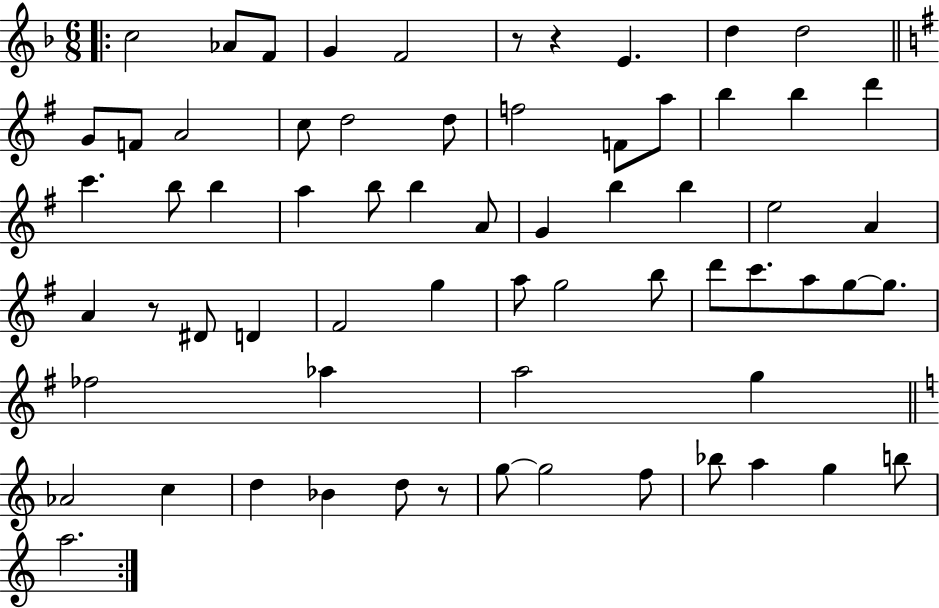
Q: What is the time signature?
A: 6/8